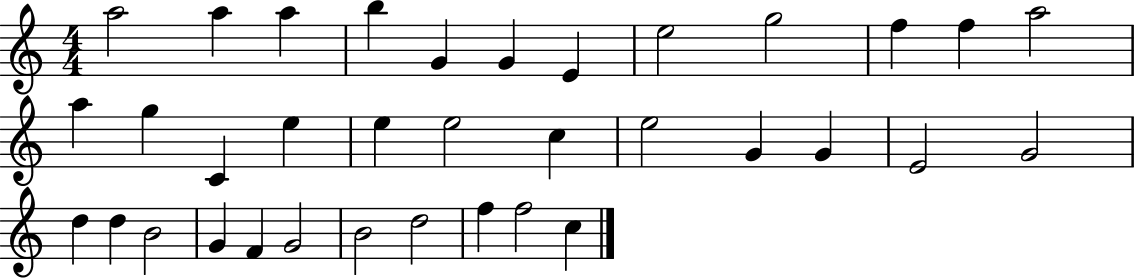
A5/h A5/q A5/q B5/q G4/q G4/q E4/q E5/h G5/h F5/q F5/q A5/h A5/q G5/q C4/q E5/q E5/q E5/h C5/q E5/h G4/q G4/q E4/h G4/h D5/q D5/q B4/h G4/q F4/q G4/h B4/h D5/h F5/q F5/h C5/q